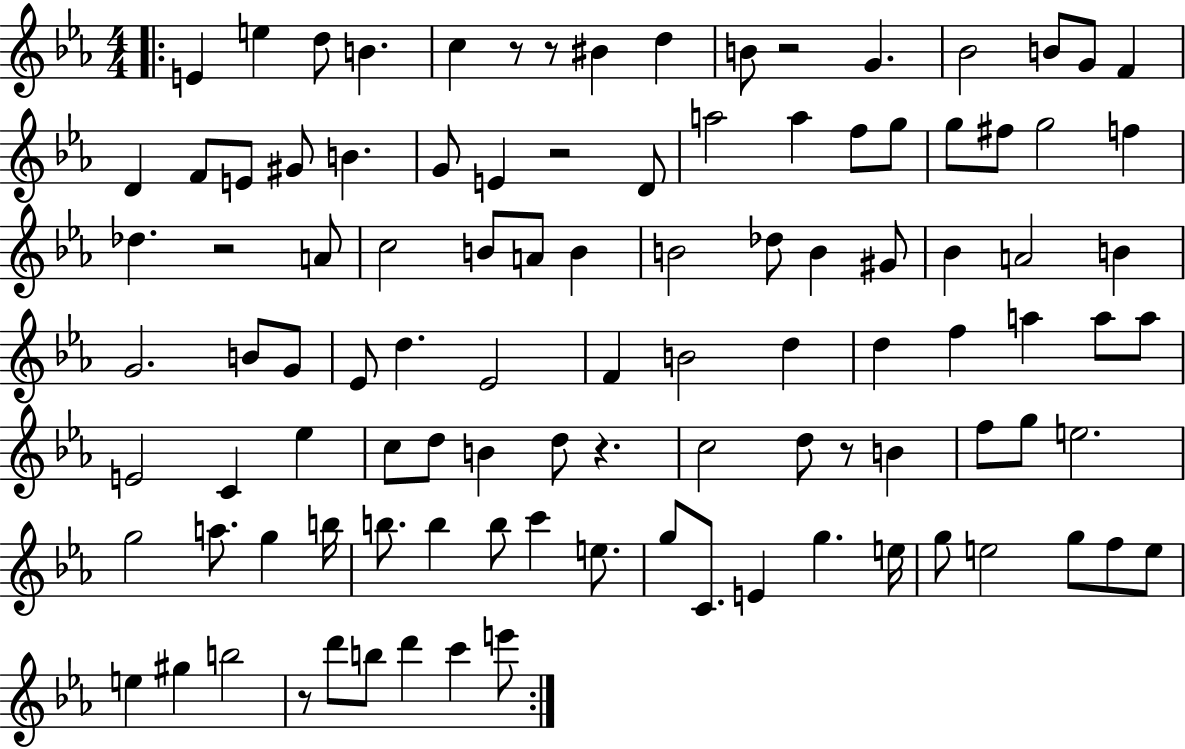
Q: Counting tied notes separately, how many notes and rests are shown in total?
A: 104